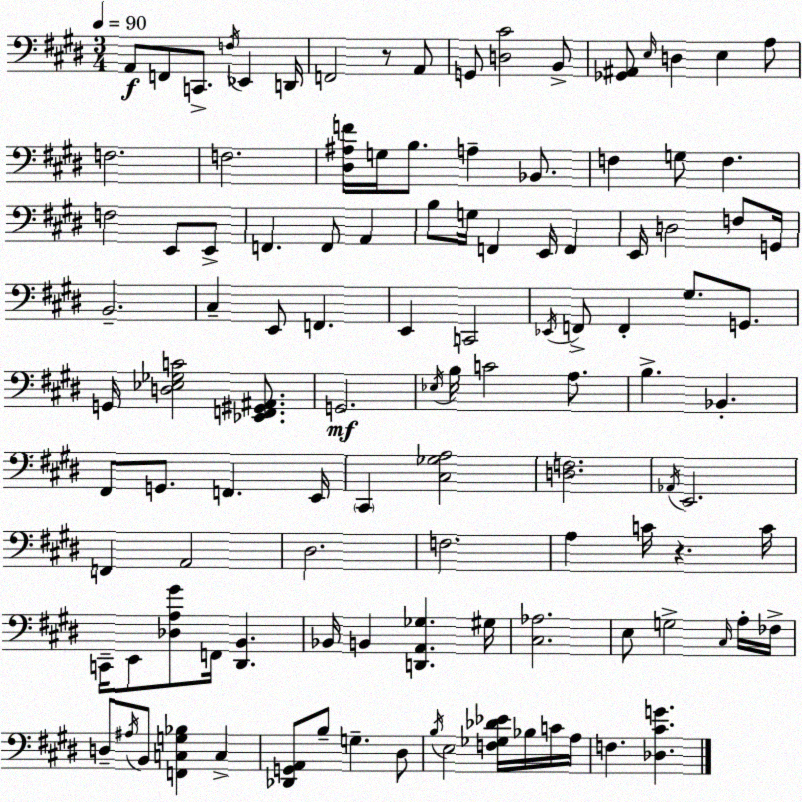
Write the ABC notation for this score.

X:1
T:
M:3/4
L:1/8
Q:1/4=90
K:E clef=bass
!f!A,, =F,, !accent!=C,,3/2 {/=F,/2} _E,,2 =D,,/2 | =F,,4 z A,, | =G,, [=D,C]4 !accent!B,, | [_G,,^A,,] {E,/2} =D,2 E,2 =A, |
=F,6 | =F,6 | [D,^A,=F]/2 =G,/2 B,3/2 !tenuto!=A,2 _B,,3/2 | =F,2 =G, =F,3 |
=F,4 E,, !accent!E,, | =F,,3 =F,, A,,2 | B, =G,/2 =F,,2 E,,/2 =F,,2 | E,,/2 =D,4 =F, =G,,/2 |
!tenuto!B,,6 | !tenuto!C,2 E,, =F,,3 | E,,2 =C,,4 | {/_E,,/2} !accent!=F,, .=F,,2 G,3/2 =G,,3/2 |
=G,,/2 [=D,_E,_G,=C]4 [_E,,=F,,^G,,^A,,]3/2 | !mf!=G,,6 | {/_E,/2} B,/2 =C4 A,3/2 | !accent!B,3 ._B,,3 |
F,, =G,,3/2 =F,,3 E,,/2 | C,,2 [C,_G,A,]4 | [=D,=F,]6 | {/_A,,/2} E,,6 |
=F,,2 A,,4 | D,6 | =F,6 | A,2 =C/2 z3 =C/2 |
!tenuto!=C,,/2 E,, [_D,A,G] =F,,/2 [^D,,B,,]3 | _B,,/2 =B,,2 [=D,,A,,_G,]3 ^G,/2 | [C,_A,]6 | E, !accent!=G,4 {C,/2} .A,/2 !accent!_F,/2 |
!tenuto!=D, {/^A,/2} B,, [=F,,=C,=G,_B,]2 !accent!=C,2 | [_D,,=G,,A,,] !tenuto!B, !tenuto!=G,3 ^D, | {/B,/2} E,4 [=F,_G,_D_E]/2 _B,/2 =C/2 A,/2 | =F,3 [_D,C=G]3 |]